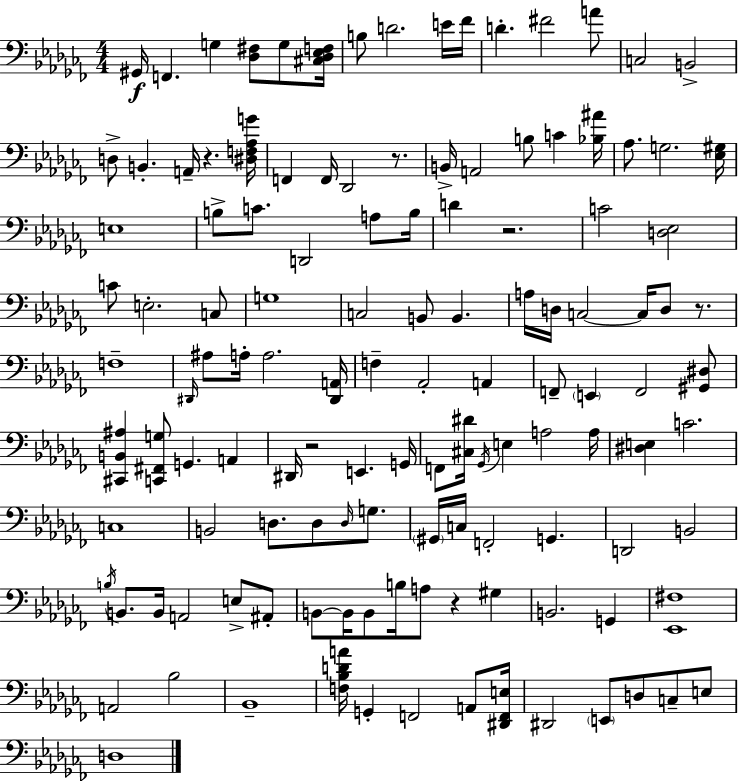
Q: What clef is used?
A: bass